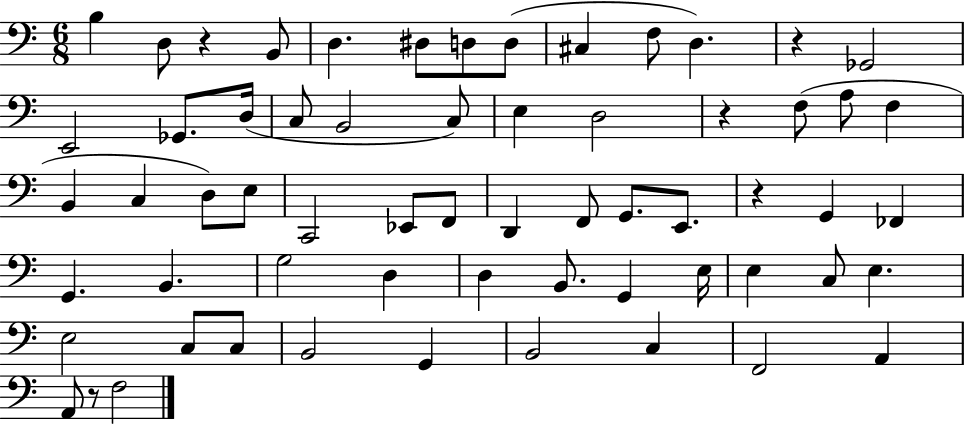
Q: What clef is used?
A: bass